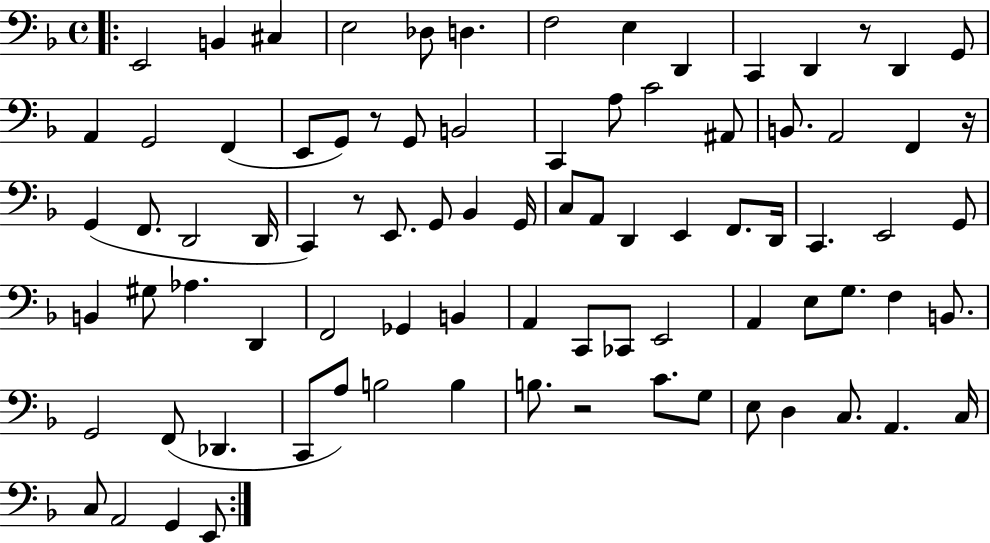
E2/h B2/q C#3/q E3/h Db3/e D3/q. F3/h E3/q D2/q C2/q D2/q R/e D2/q G2/e A2/q G2/h F2/q E2/e G2/e R/e G2/e B2/h C2/q A3/e C4/h A#2/e B2/e. A2/h F2/q R/s G2/q F2/e. D2/h D2/s C2/q R/e E2/e. G2/e Bb2/q G2/s C3/e A2/e D2/q E2/q F2/e. D2/s C2/q. E2/h G2/e B2/q G#3/e Ab3/q. D2/q F2/h Gb2/q B2/q A2/q C2/e Cb2/e E2/h A2/q E3/e G3/e. F3/q B2/e. G2/h F2/e Db2/q. C2/e A3/e B3/h B3/q B3/e. R/h C4/e. G3/e E3/e D3/q C3/e. A2/q. C3/s C3/e A2/h G2/q E2/e